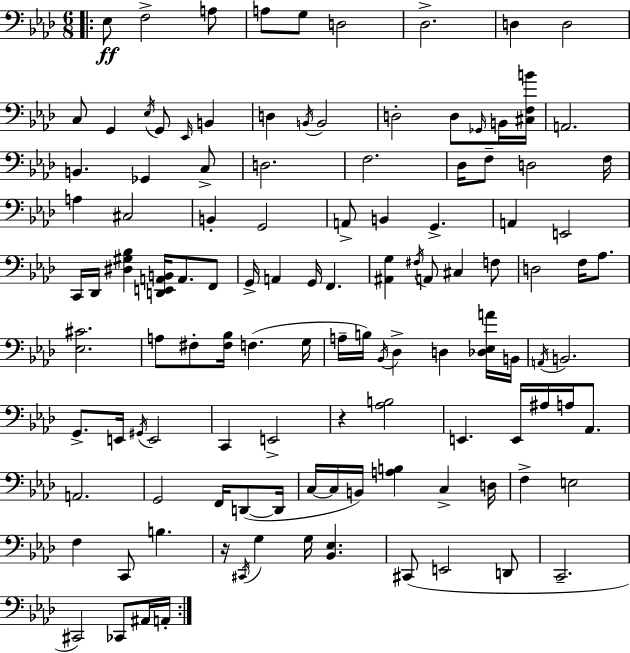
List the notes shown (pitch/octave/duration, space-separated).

Eb3/e F3/h A3/e A3/e G3/e D3/h Db3/h. D3/q D3/h C3/e G2/q {Eb3/s} G2/e {Eb2/s} B2/q D3/q {B2/s} B2/h D3/h D3/e {Gb2/s} B2/s [C#3,F3,B4]/s A2/h. B2/q. Gb2/q C3/e D3/h. F3/h. Db3/s F3/e D3/h F3/s A3/q C#3/h B2/q G2/h A2/e B2/q G2/q. A2/q E2/h C2/s Db2/s [D#3,G#3,Bb3]/q [D2,E2,A2,B2]/s A2/e. F2/e G2/s A2/q G2/s F2/q. [A#2,G3]/q {F#3/s} A2/e C#3/q F3/e D3/h F3/s Ab3/e. [Eb3,C#4]/h. A3/e F#3/e [F#3,Bb3]/s F3/q. G3/s A3/s B3/s {Bb2/s} Db3/q D3/q [Db3,Eb3,A4]/s B2/s {A2/s} B2/h. G2/e. E2/s {G#2/s} E2/h C2/q E2/h R/q [Ab3,B3]/h E2/q. E2/s A#3/s A3/s Ab2/e. A2/h. G2/h F2/s D2/e D2/s C3/s C3/s B2/s [A3,B3]/q C3/q D3/s F3/q E3/h F3/q C2/e B3/q. R/s {C#2/s} G3/q G3/s [Bb2,Eb3]/q. C#2/e E2/h D2/e C2/h. C#2/h Cb2/e A#2/s A2/s